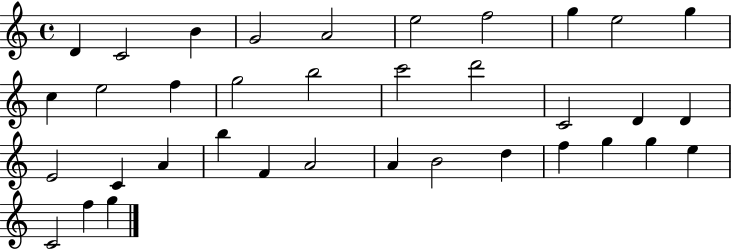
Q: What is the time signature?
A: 4/4